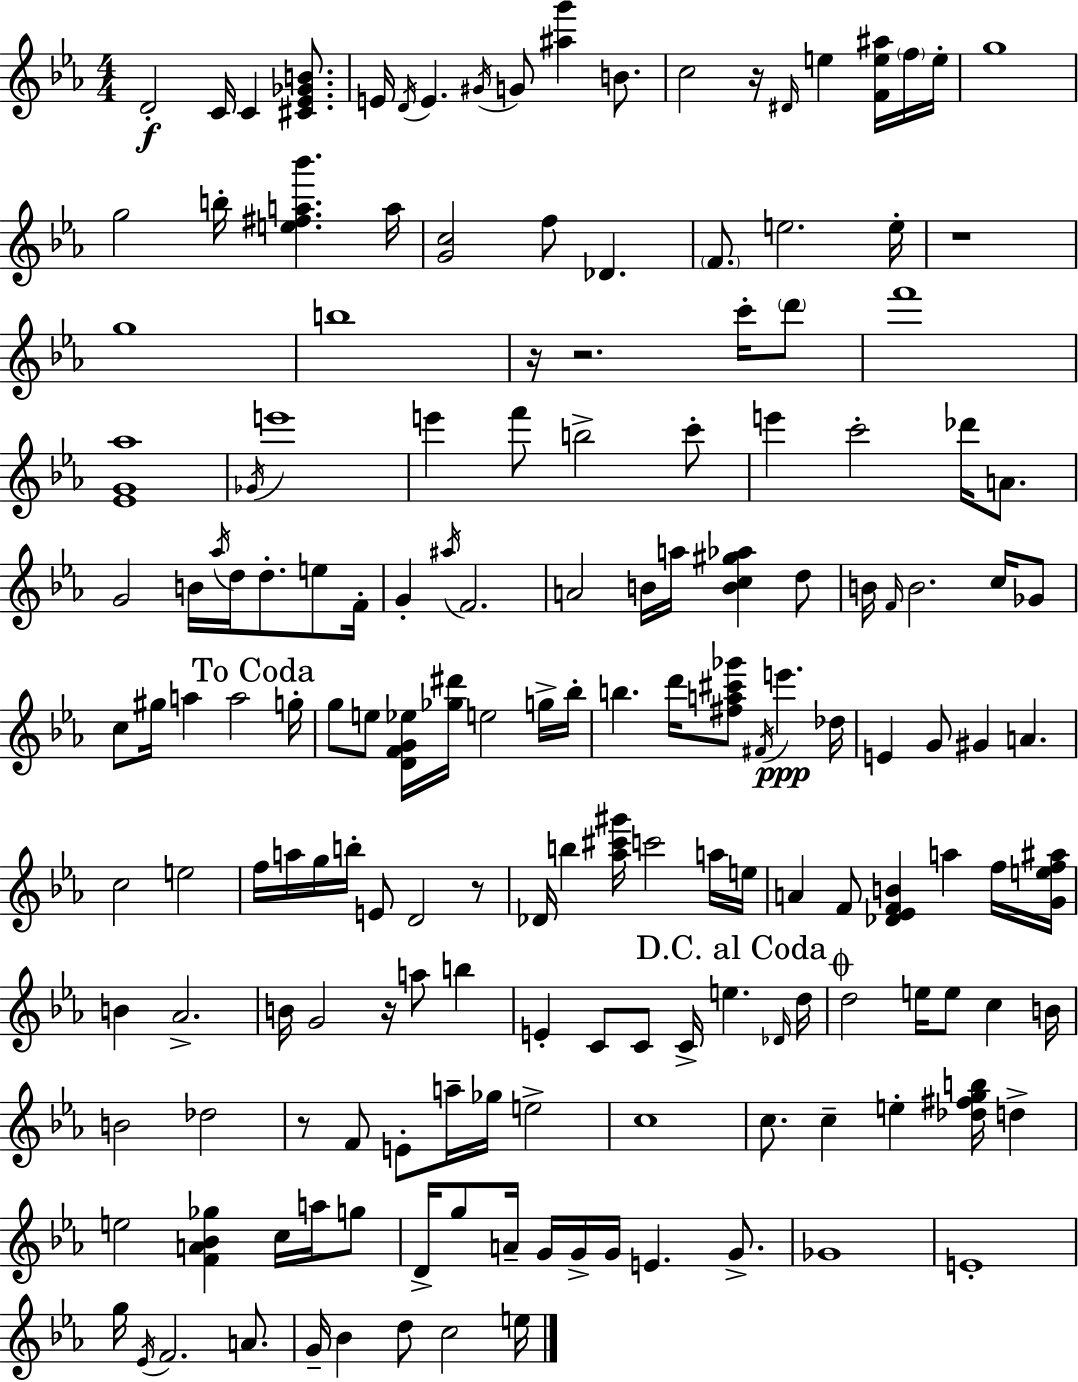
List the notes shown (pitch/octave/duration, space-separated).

D4/h C4/s C4/q [C#4,Eb4,Gb4,B4]/e. E4/s {D4/s} E4/q. {G#4/s} G4/e [A#5,G6]/q B4/e. C5/h R/s {D#4/s} E5/q [F4,E5,A#5]/s F5/s E5/s G5/w G5/h B5/s [E5,F#5,A5,Bb6]/q. A5/s [G4,C5]/h F5/e Db4/q. F4/e. E5/h. E5/s R/w G5/w B5/w R/s R/h. C6/s D6/e F6/w [Eb4,G4,Ab5]/w {Gb4/s} E6/w E6/q F6/e B5/h C6/e E6/q C6/h Db6/s A4/e. G4/h B4/s {Ab5/s} D5/s D5/e. E5/e F4/s G4/q {A#5/s} F4/h. A4/h B4/s A5/s [B4,C5,G#5,Ab5]/q D5/e B4/s {F4/s} B4/h. C5/s Gb4/e C5/e G#5/s A5/q A5/h G5/s G5/e E5/e [D4,F4,G4,Eb5]/s [Gb5,D#6]/s E5/h G5/s Bb5/s B5/q. D6/s [F#5,A5,C#6,Gb6]/e {F#4/s} E6/q. Db5/s E4/q G4/e G#4/q A4/q. C5/h E5/h F5/s A5/s G5/s B5/s E4/e D4/h R/e Db4/s B5/q [Ab5,C#6,G#6]/s C6/h A5/s E5/s A4/q F4/e [Db4,Eb4,F4,B4]/q A5/q F5/s [G4,E5,F5,A#5]/s B4/q Ab4/h. B4/s G4/h R/s A5/e B5/q E4/q C4/e C4/e C4/s E5/q. {Db4/s} D5/s D5/h E5/s E5/e C5/q B4/s B4/h Db5/h R/e F4/e E4/e A5/s Gb5/s E5/h C5/w C5/e. C5/q E5/q [Db5,F#5,G5,B5]/s D5/q E5/h [F4,A4,Bb4,Gb5]/q C5/s A5/s G5/e D4/s G5/e A4/s G4/s G4/s G4/s E4/q. G4/e. Gb4/w E4/w G5/s {Eb4/s} F4/h. A4/e. G4/s Bb4/q D5/e C5/h E5/s